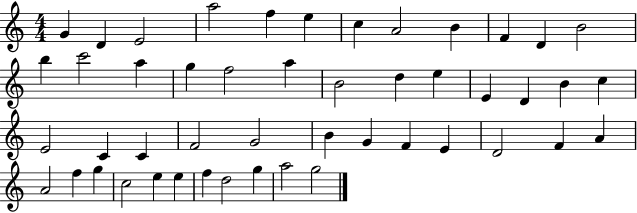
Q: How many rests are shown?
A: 0